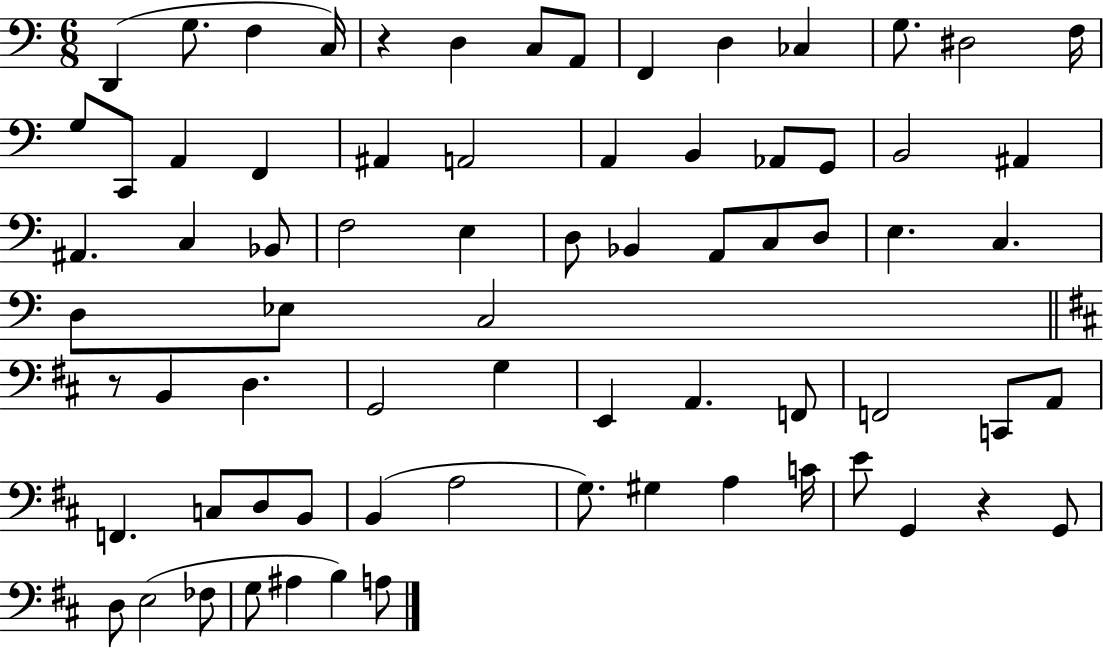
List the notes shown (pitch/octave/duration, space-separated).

D2/q G3/e. F3/q C3/s R/q D3/q C3/e A2/e F2/q D3/q Cb3/q G3/e. D#3/h F3/s G3/e C2/e A2/q F2/q A#2/q A2/h A2/q B2/q Ab2/e G2/e B2/h A#2/q A#2/q. C3/q Bb2/e F3/h E3/q D3/e Bb2/q A2/e C3/e D3/e E3/q. C3/q. D3/e Eb3/e C3/h R/e B2/q D3/q. G2/h G3/q E2/q A2/q. F2/e F2/h C2/e A2/e F2/q. C3/e D3/e B2/e B2/q A3/h G3/e. G#3/q A3/q C4/s E4/e G2/q R/q G2/e D3/e E3/h Fb3/e G3/e A#3/q B3/q A3/e